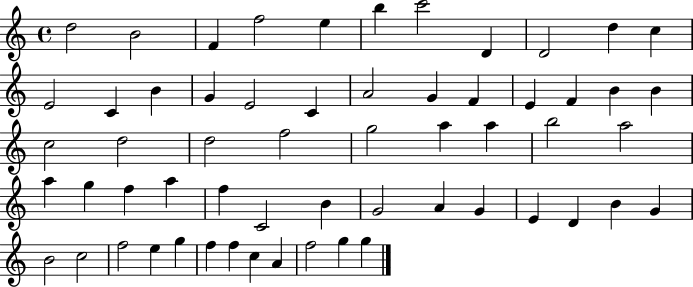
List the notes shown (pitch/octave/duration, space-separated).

D5/h B4/h F4/q F5/h E5/q B5/q C6/h D4/q D4/h D5/q C5/q E4/h C4/q B4/q G4/q E4/h C4/q A4/h G4/q F4/q E4/q F4/q B4/q B4/q C5/h D5/h D5/h F5/h G5/h A5/q A5/q B5/h A5/h A5/q G5/q F5/q A5/q F5/q C4/h B4/q G4/h A4/q G4/q E4/q D4/q B4/q G4/q B4/h C5/h F5/h E5/q G5/q F5/q F5/q C5/q A4/q F5/h G5/q G5/q